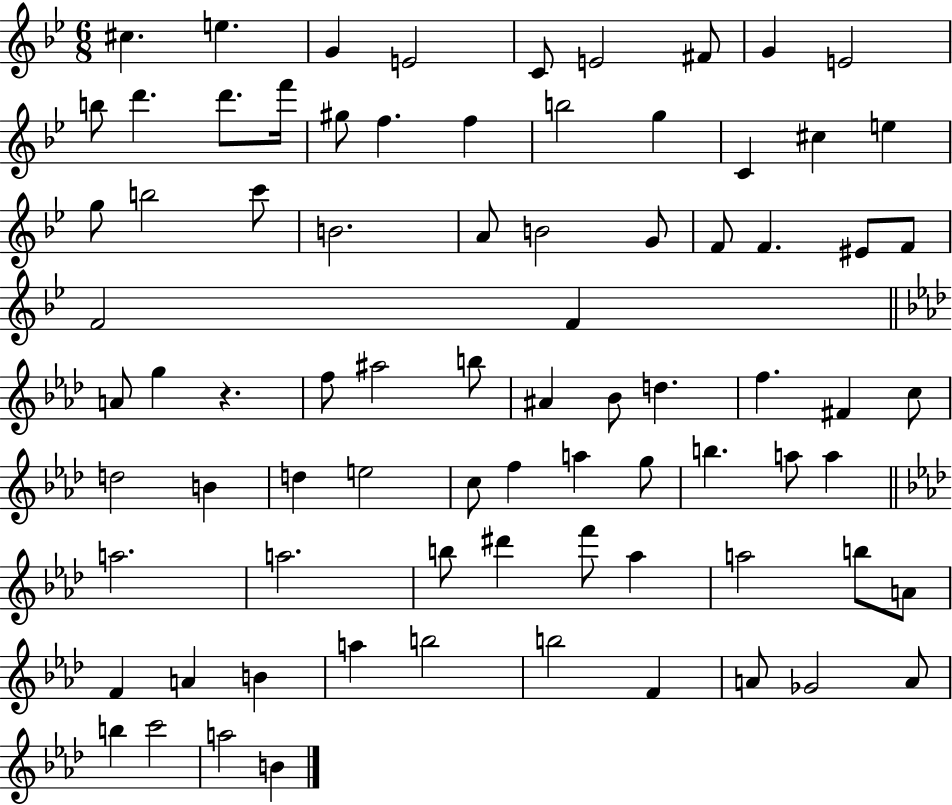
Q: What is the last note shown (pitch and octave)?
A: B4